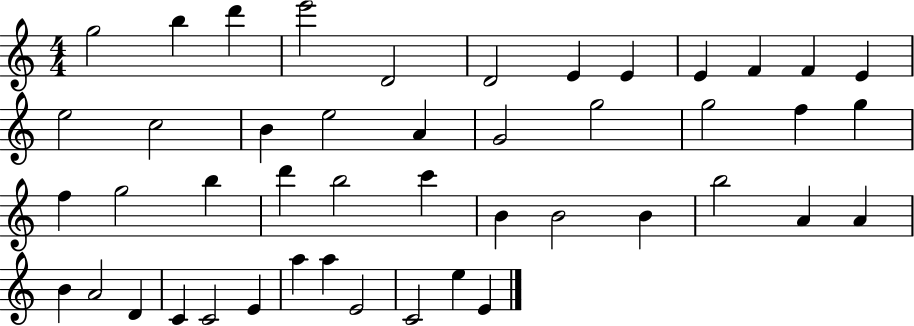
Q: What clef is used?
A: treble